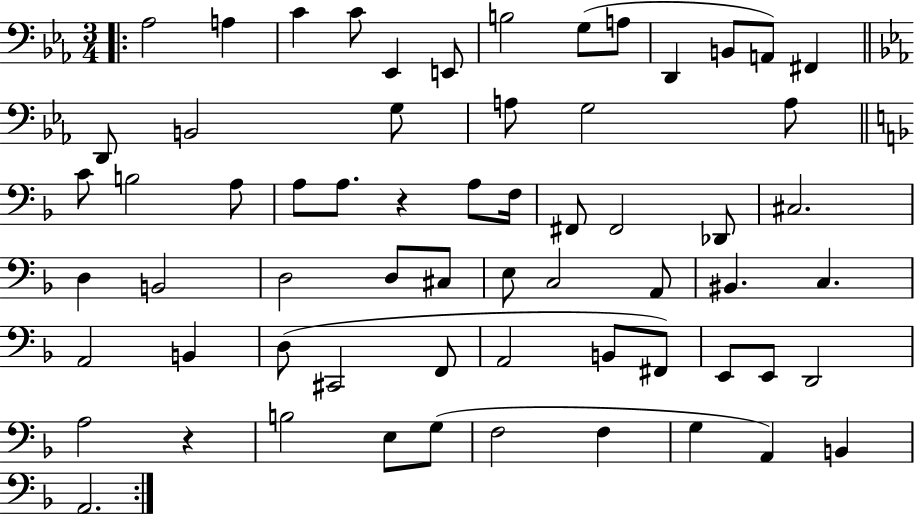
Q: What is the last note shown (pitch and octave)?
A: A2